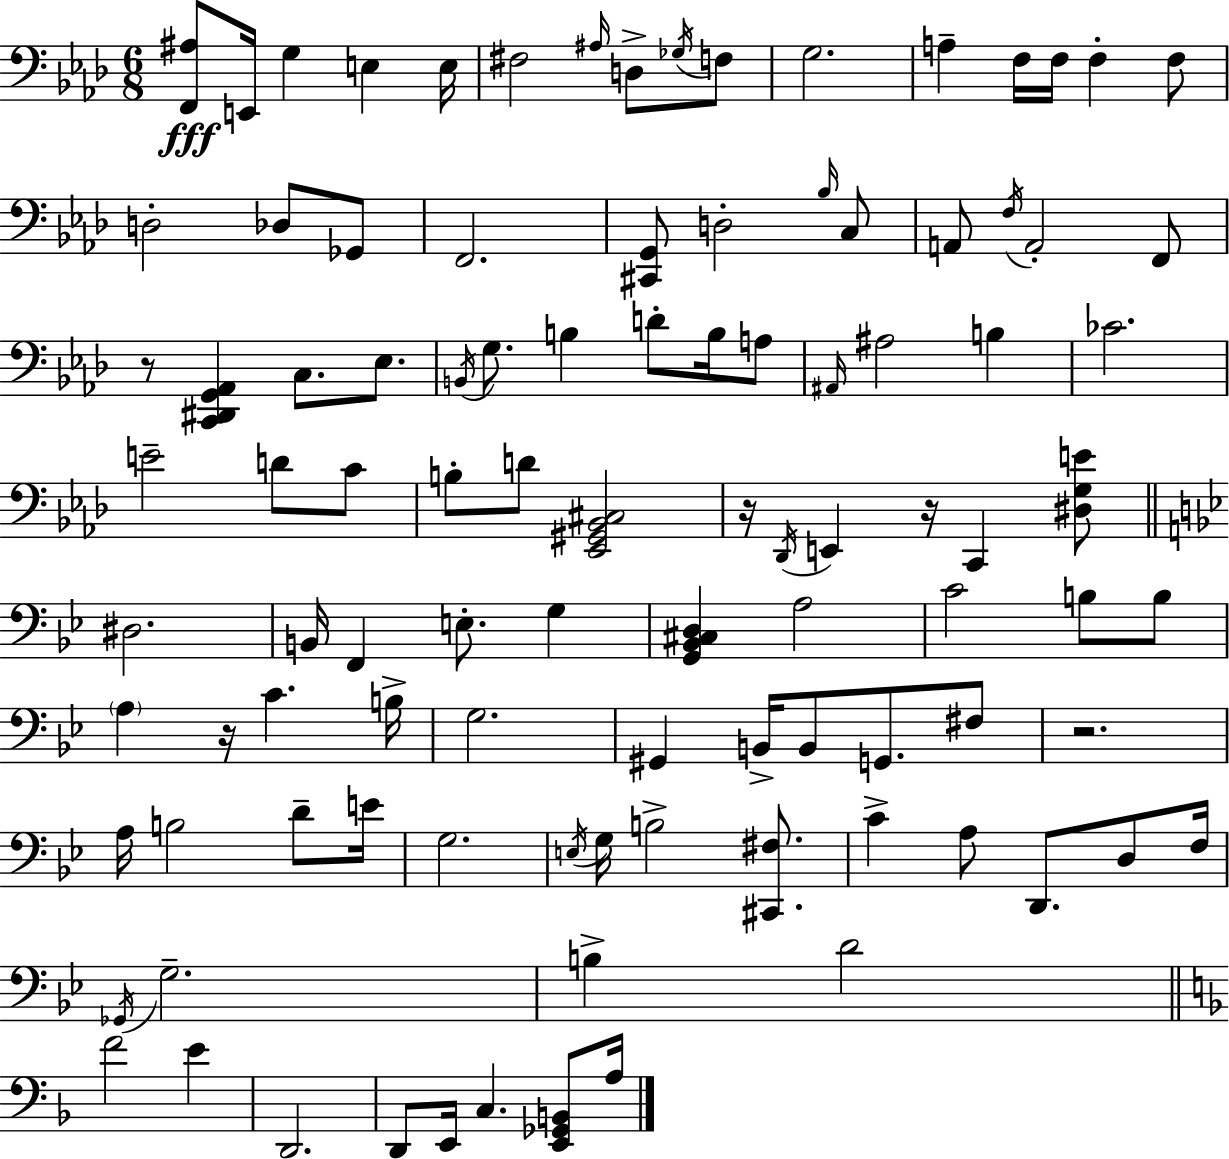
X:1
T:
M:6/8
L:1/8
K:Fm clef=bass
!fff![F,,^A,] =E,,/2 G,2 =E,2 =E,/2 | ^F,4 {^A,/2} !accent!=D, {/_G,/2} =F, | G,6 | !tenuto!=A,2 F,/2 F,/2 .F,2 F, |
.=D,4 _D, _G,, | F,,6 | [^C,,G,,] .=D,4 {B,/2} =C, | =A,, {/F,/2} .=A,,4 F,, |
z [C,,^D,,G,,A,,]2 C,3/2 E,3/2 | {/=B,,/2} G,3/2 =B,2 .=D =B,/2 =A, | {^A,,/2} ^A,4 =B,2 | _C6 |
!tenuto!=E4 =D C | .=B, =D [E,,^G,,_B,,^C,]4 | z/2 {/D,,/2} =E,,2 z/2 C,,2 [^D,G,=E] ||
K:Gm clef=bass
^D,6 | =B,,/2 F,,2 .=E,3/2 G,2 | [G,,B,,^C,D,]2 A,4 | C4 =B, =B, |
A,2 z/2 C3 !accent!=B,/2 | G,6 | ^G,,2 !accent!=B,,/2 =B,, =G,,3/2 ^F, | z6 |
A,/2 =B,4 !tenuto!D =E/2 | G,6 | {/=E,/2} G,/2 !accent!=B,4 [^C,,^F,]3/2 | !accent!C2 A, D,,3/2 D, F,/2 |
{/_G,,/2} !tenuto!=G,6 | !accent!=B,2 D4 ||
K:F clef=bass
F4 E2 | D,,6 | D,, E,,/2 C,3 [E,,_G,,=B,,] A,/2 |]